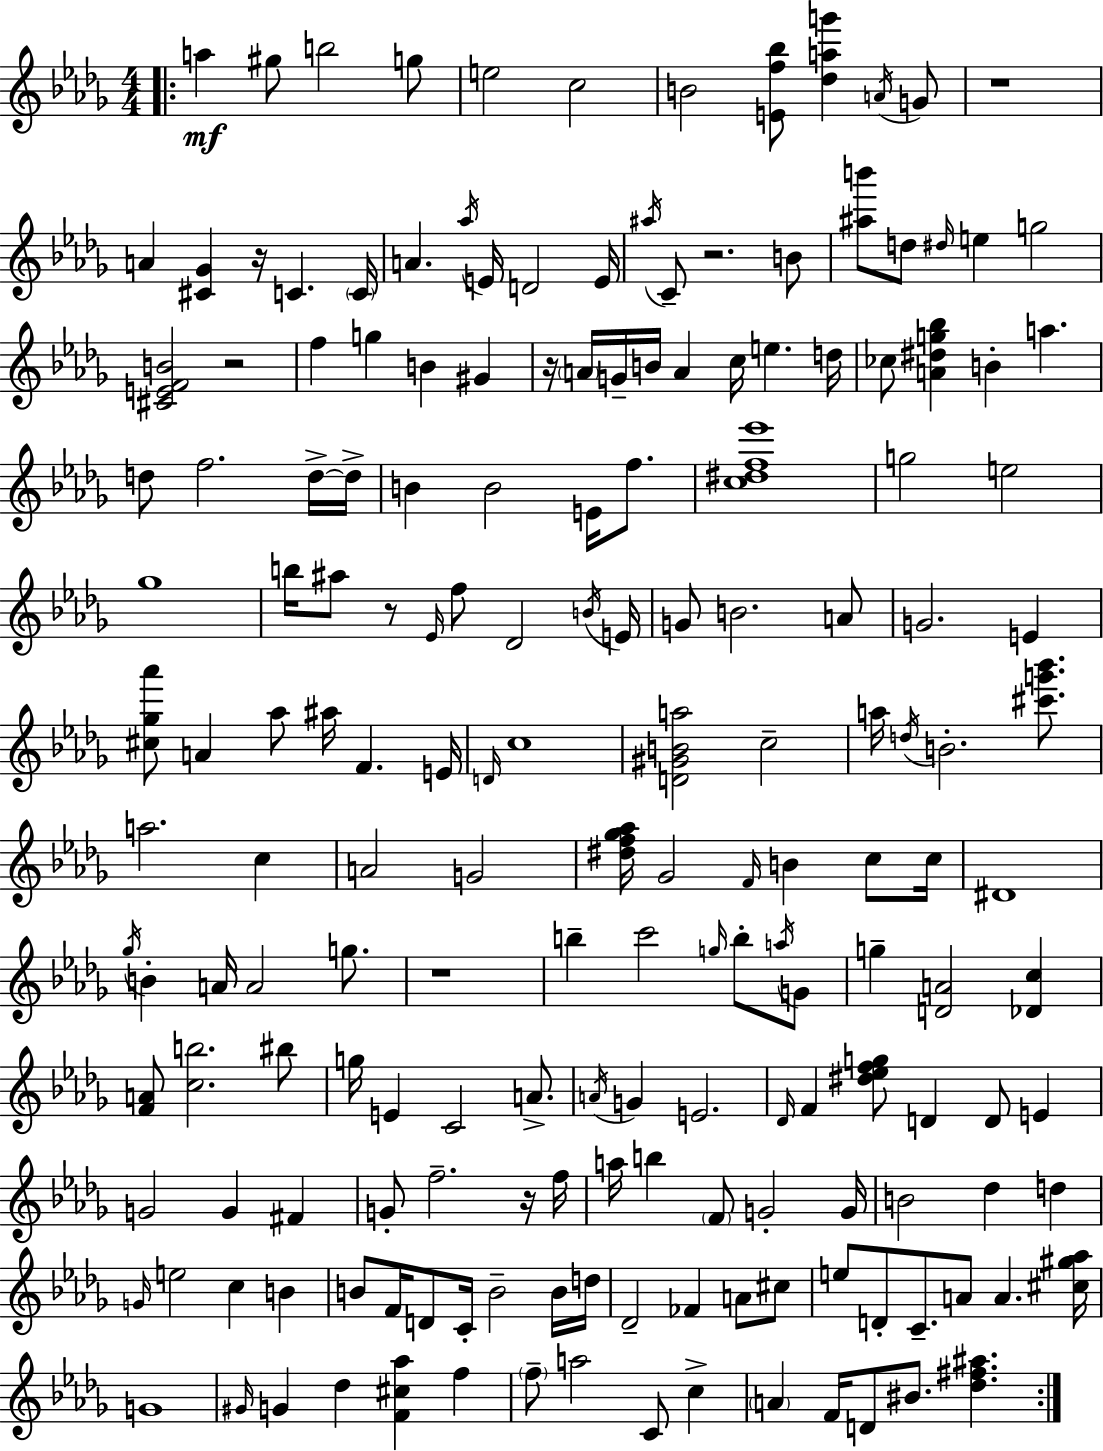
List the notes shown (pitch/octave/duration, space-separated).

A5/q G#5/e B5/h G5/e E5/h C5/h B4/h [E4,F5,Bb5]/e [Db5,A5,G6]/q {A4/s} G4/e R/w A4/q [C#4,Gb4]/q R/s C4/q. C4/s A4/q. {Ab5/s} E4/s D4/h E4/s {A#5/s} C4/e R/h. B4/e [A#5,B6]/e D5/e {D#5/s} E5/q G5/h [C#4,E4,F4,B4]/h R/h F5/q G5/q B4/q G#4/q R/s A4/s G4/s B4/s A4/q C5/s E5/q. D5/s Cb5/e [A4,D#5,G5,Bb5]/q B4/q A5/q. D5/e F5/h. D5/s D5/s B4/q B4/h E4/s F5/e. [C5,D#5,F5,Eb6]/w G5/h E5/h Gb5/w B5/s A#5/e R/e {Eb4/s} F5/e Db4/h {B4/s} E4/s G4/e B4/h. A4/e G4/h. E4/q [C#5,Gb5,Ab6]/e A4/q Ab5/e A#5/s F4/q. E4/s {D4/s} C5/w [D4,G#4,B4,A5]/h C5/h A5/s {D5/s} B4/h. [C#6,G6,Bb6]/e. A5/h. C5/q A4/h G4/h [D#5,F5,Gb5,Ab5]/s Gb4/h {F4/s} B4/q C5/e C5/s D#4/w {Gb5/s} B4/q A4/s A4/h G5/e. R/w B5/q C6/h {G5/s} B5/e {A5/s} G4/e G5/q [D4,A4]/h [Db4,C5]/q [F4,A4]/e [C5,B5]/h. B#5/e G5/s E4/q C4/h A4/e. {A4/s} G4/q E4/h. {Db4/s} F4/q [D#5,Eb5,F5,G5]/e D4/q D4/e E4/q G4/h G4/q F#4/q G4/e F5/h. R/s F5/s A5/s B5/q F4/e G4/h G4/s B4/h Db5/q D5/q {G4/s} E5/h C5/q B4/q B4/e F4/s D4/e C4/s B4/h B4/s D5/s Db4/h Fb4/q A4/e C#5/e E5/e D4/e C4/e. A4/e A4/q. [C#5,G#5,Ab5]/s G4/w {G#4/s} G4/q Db5/q [F4,C#5,Ab5]/q F5/q F5/e A5/h C4/e C5/q A4/q F4/s D4/e B#4/e. [Db5,F#5,A#5]/q.